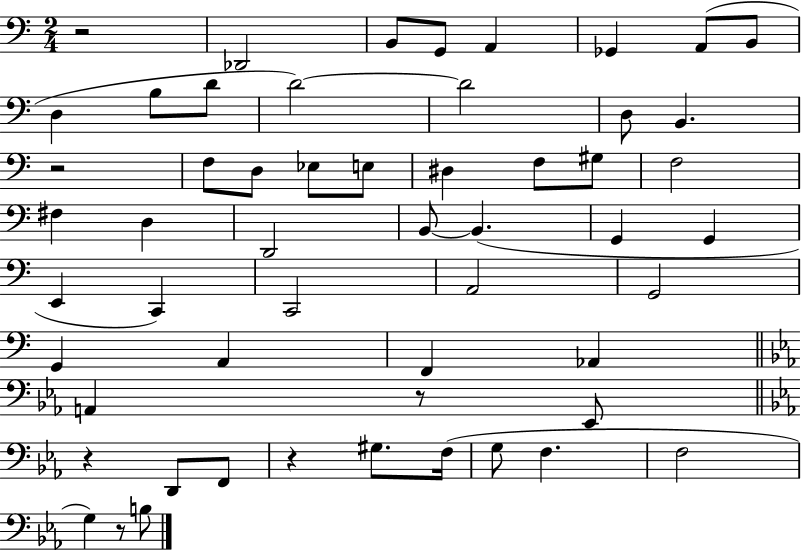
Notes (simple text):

R/h Db2/h B2/e G2/e A2/q Gb2/q A2/e B2/e D3/q B3/e D4/e D4/h D4/h D3/e B2/q. R/h F3/e D3/e Eb3/e E3/e D#3/q F3/e G#3/e F3/h F#3/q D3/q D2/h B2/e B2/q. G2/q G2/q E2/q C2/q C2/h A2/h G2/h G2/q A2/q F2/q Ab2/q A2/q R/e Eb2/e R/q D2/e F2/e R/q G#3/e. F3/s G3/e F3/q. F3/h G3/q R/e B3/e